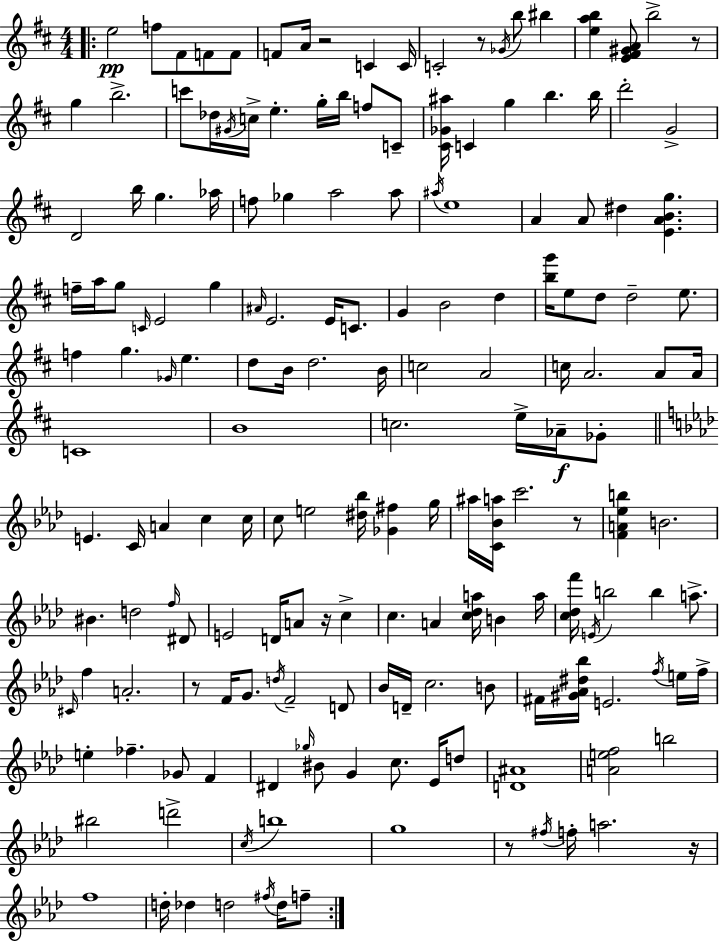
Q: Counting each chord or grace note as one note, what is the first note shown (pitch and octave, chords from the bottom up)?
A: E5